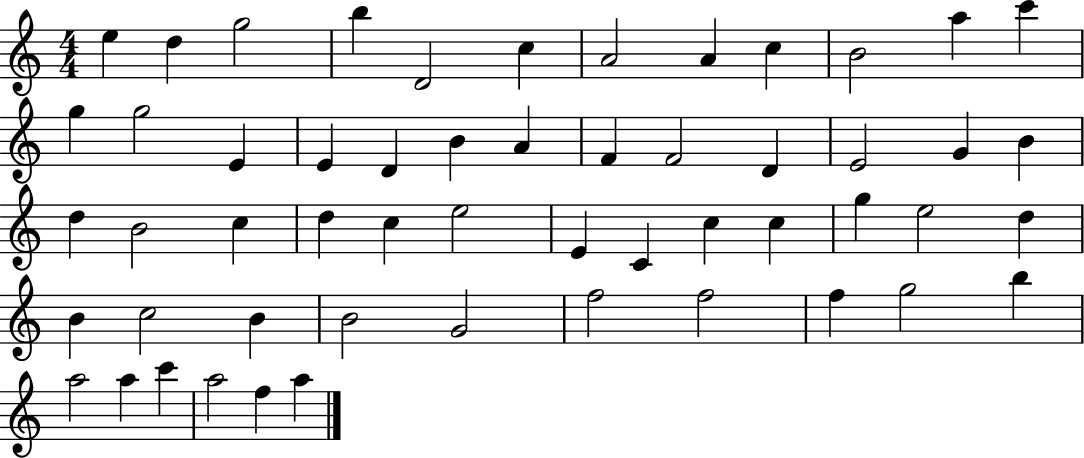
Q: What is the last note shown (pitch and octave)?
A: A5